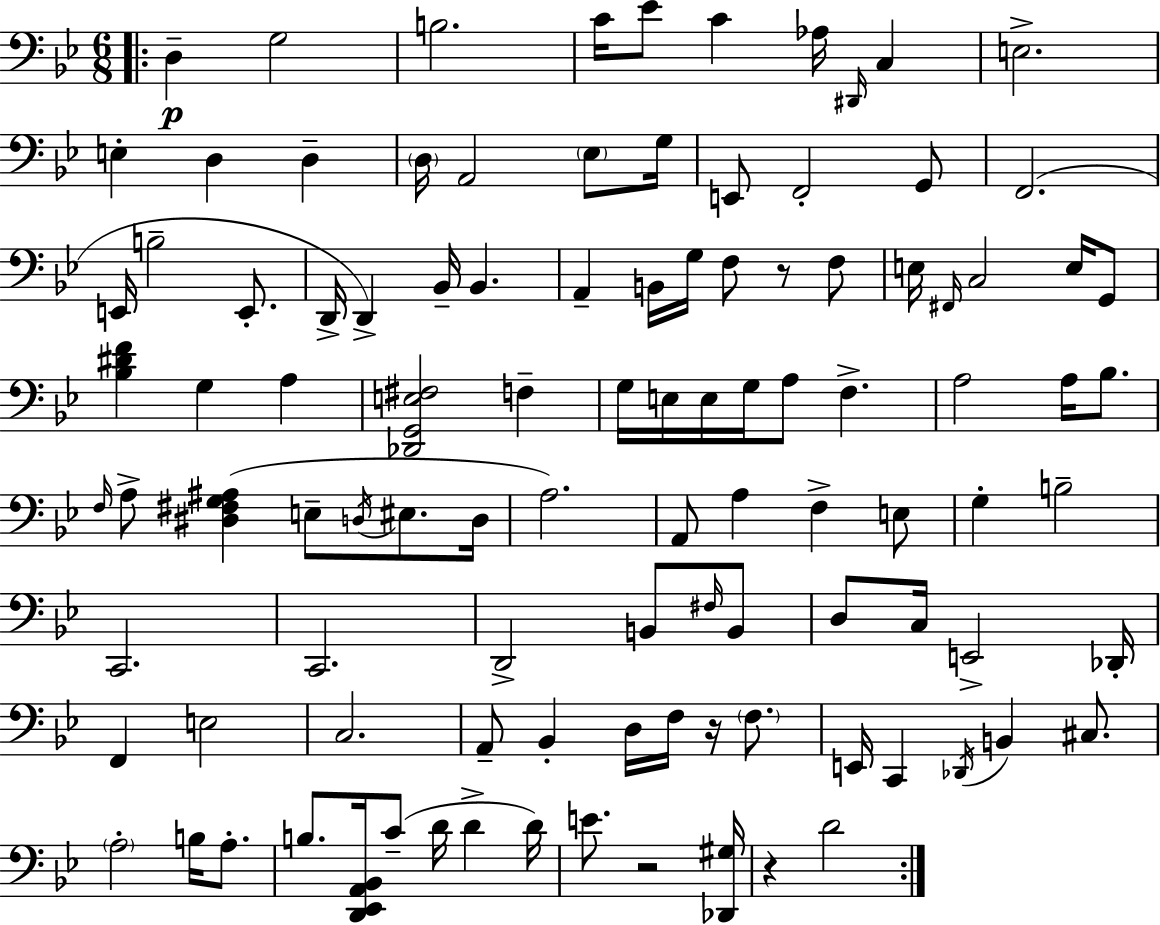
{
  \clef bass
  \numericTimeSignature
  \time 6/8
  \key bes \major
  \repeat volta 2 { \bar ".|:" d4--\p g2 | b2. | c'16 ees'8 c'4 aes16 \grace { dis,16 } c4 | e2.-> | \break e4-. d4 d4-- | \parenthesize d16 a,2 \parenthesize ees8 g16 | e,8 f,2-. g,8 | f,2.( | \break e,16 b2-- e,8.-. | d,16-> d,4->) bes,16-- bes,4. | a,4-- b,16 g16 f8 r8 f8 | e16 \grace { fis,16 } c2 e16 g,8 | \break <bes dis' f'>4 g4 a4 | <des, g, e fis>2 f4-- | g16 e16 e16 g16 a8 f4.-> | a2 a16 bes8. | \break \grace { f16 } a8-> <dis fis g ais>4( e8-- \acciaccatura { d16 } eis8. d16 | a2.) | a,8 a4 f4-> e8 | g4-. b2-- | \break c,2. | c,2. | d,2-> b,8 \grace { fis16 } b,8 | d8 c16 e,2-> des,16-. | \break f,4 e2 | c2. | a,8-- bes,4-. d16 f16 r16 \parenthesize f8. | e,16 c,4 \acciaccatura { des,16 } b,4 cis8. | \break \parenthesize a2-. b16 a8.-. | b8. <d, ees, a, bes,>16 c'8--( d'16 d'4-> d'16) | e'8. r2 <des, gis>16 | r4 d'2 | \break }
}